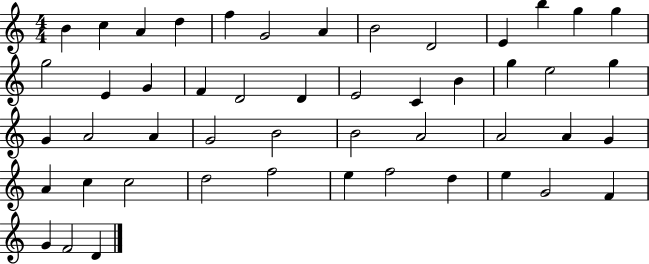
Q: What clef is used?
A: treble